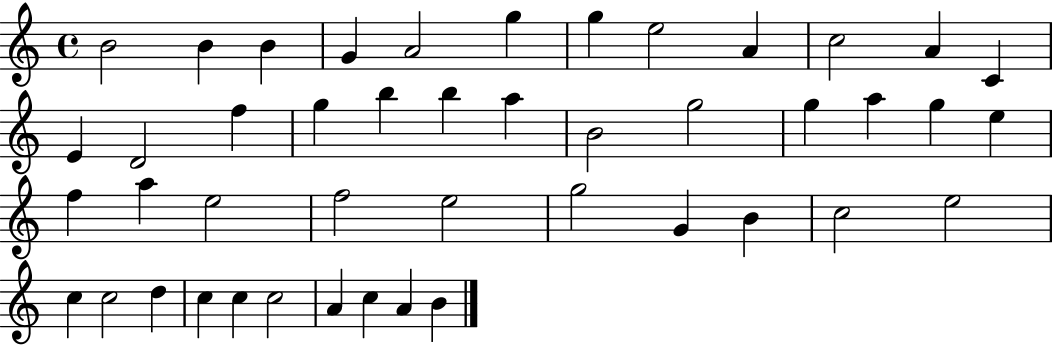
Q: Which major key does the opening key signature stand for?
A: C major